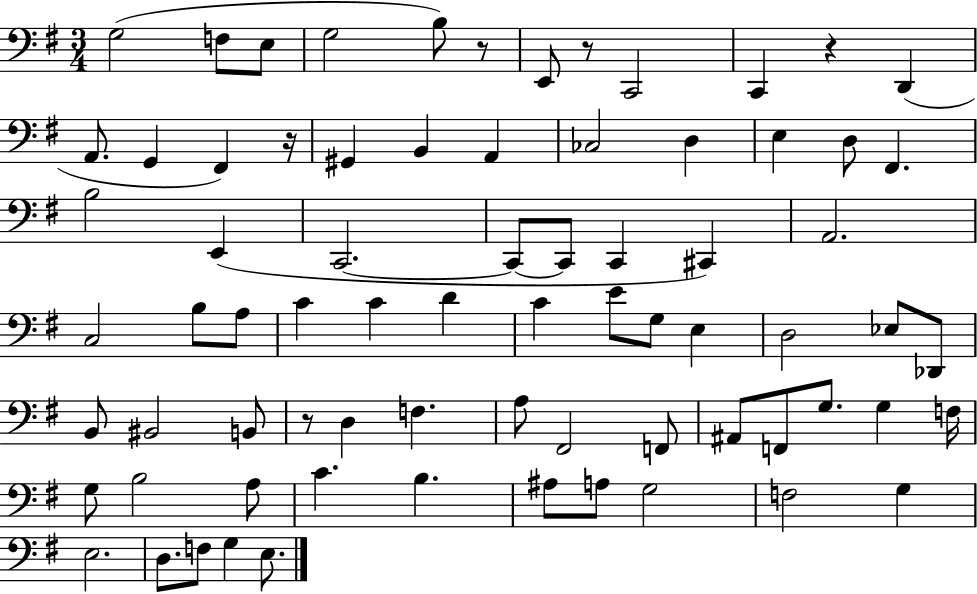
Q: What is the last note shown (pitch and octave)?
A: E3